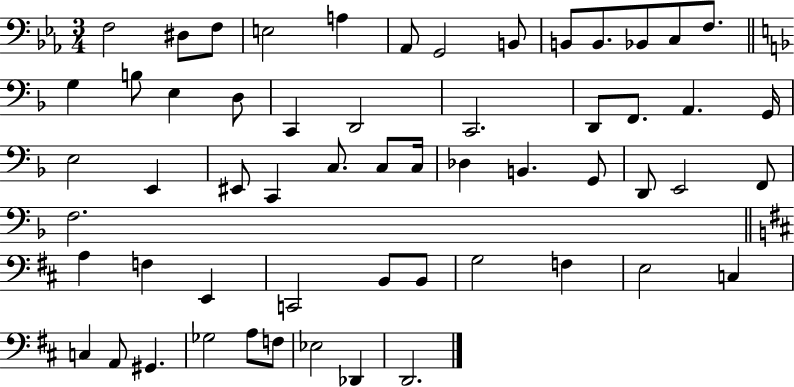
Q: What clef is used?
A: bass